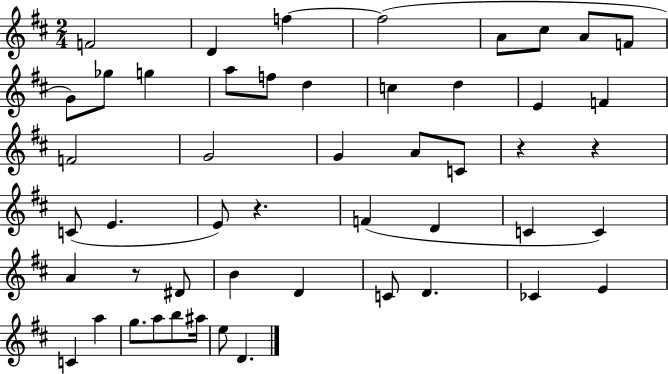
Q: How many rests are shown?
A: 4